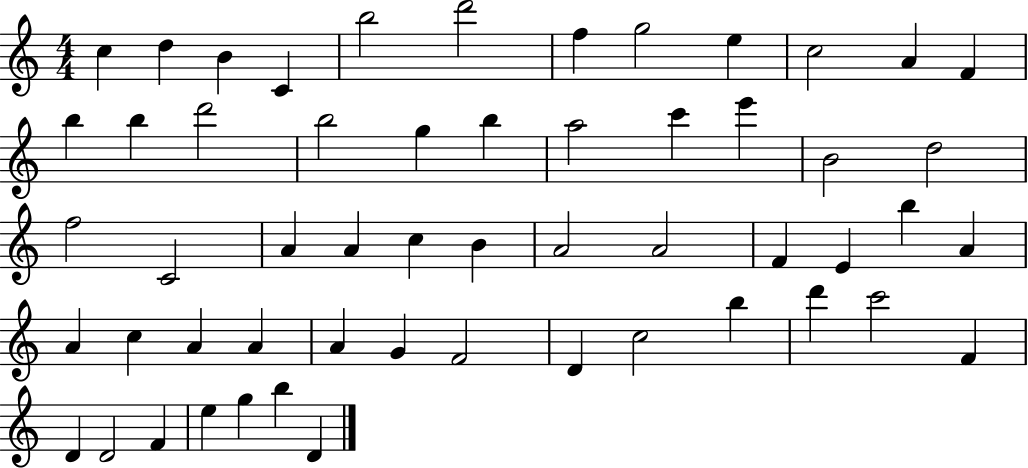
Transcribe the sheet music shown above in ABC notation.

X:1
T:
M:4/4
L:1/8
K:C
c2 d2 B2 C2 | b4 d'4 | f2 g4 e2 | c4 A2 F2 |
b2 b2 d'4 | b4 g2 b2 | a4 c'2 e'2 | B4 d4 |
f4 C4 | A2 A2 c2 B2 | A4 A4 | F2 E2 b2 A2 |
A2 c2 A2 A2 | A2 G2 F4 | D2 c4 b2 | d'2 c'4 F2 |
D2 D4 F2 | e2 g2 b2 D2 |]